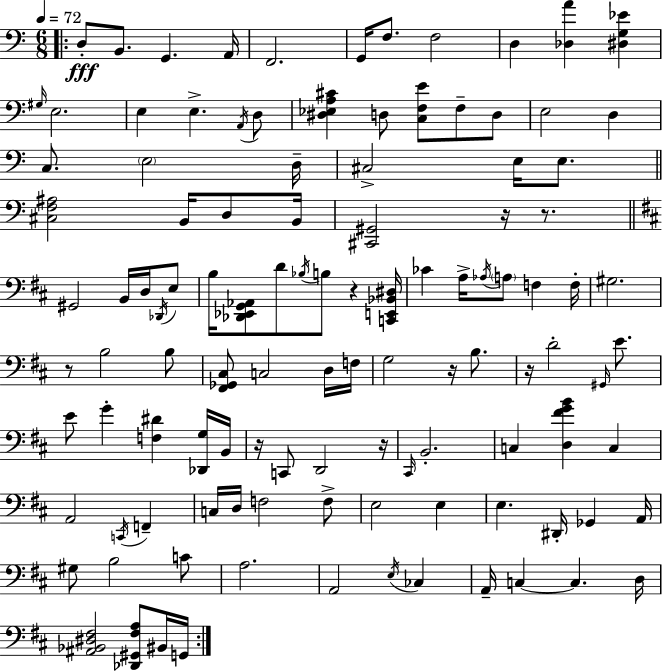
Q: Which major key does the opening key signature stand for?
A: C major